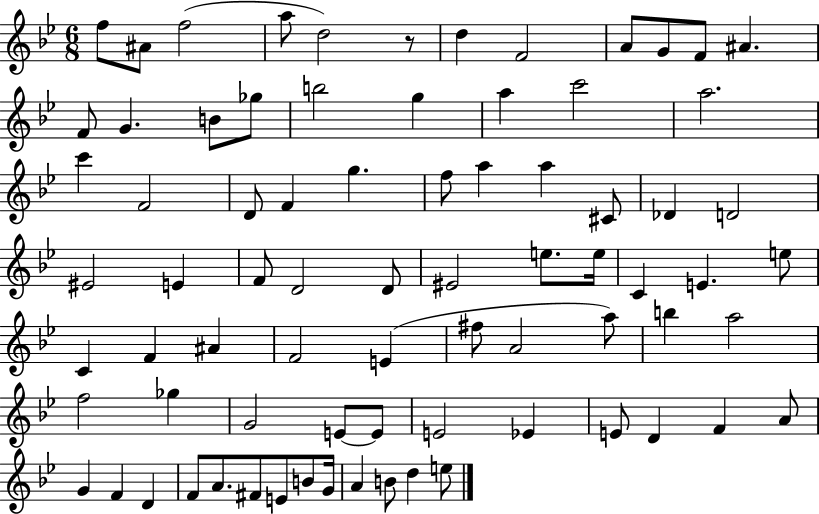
F5/e A#4/e F5/h A5/e D5/h R/e D5/q F4/h A4/e G4/e F4/e A#4/q. F4/e G4/q. B4/e Gb5/e B5/h G5/q A5/q C6/h A5/h. C6/q F4/h D4/e F4/q G5/q. F5/e A5/q A5/q C#4/e Db4/q D4/h E#4/h E4/q F4/e D4/h D4/e E#4/h E5/e. E5/s C4/q E4/q. E5/e C4/q F4/q A#4/q F4/h E4/q F#5/e A4/h A5/e B5/q A5/h F5/h Gb5/q G4/h E4/e E4/e E4/h Eb4/q E4/e D4/q F4/q A4/e G4/q F4/q D4/q F4/e A4/e. F#4/e E4/e B4/e G4/s A4/q B4/e D5/q E5/e